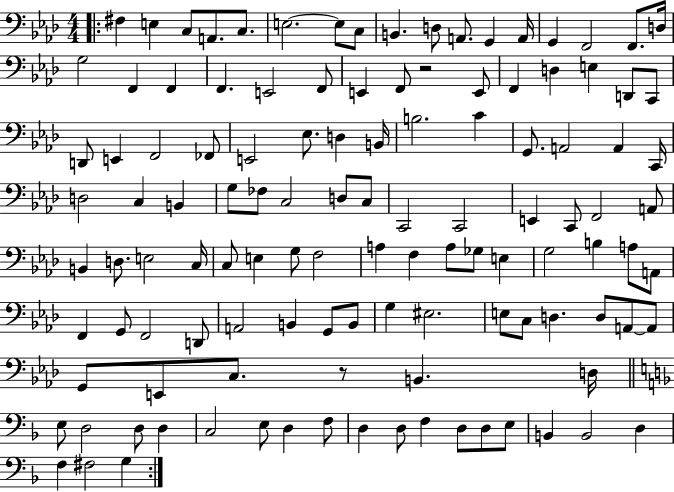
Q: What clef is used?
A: bass